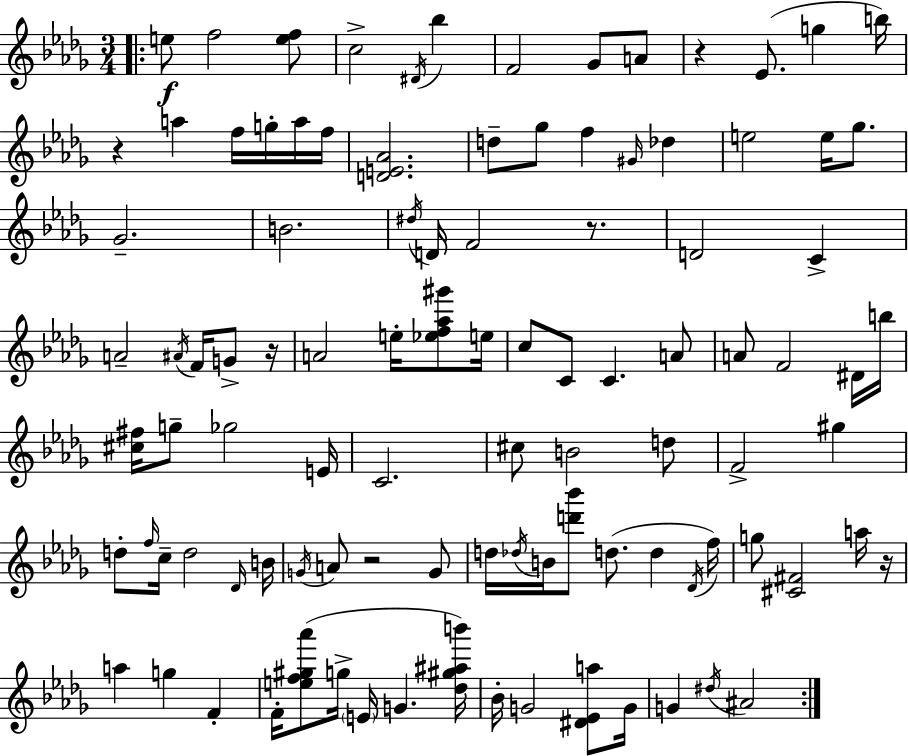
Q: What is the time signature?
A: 3/4